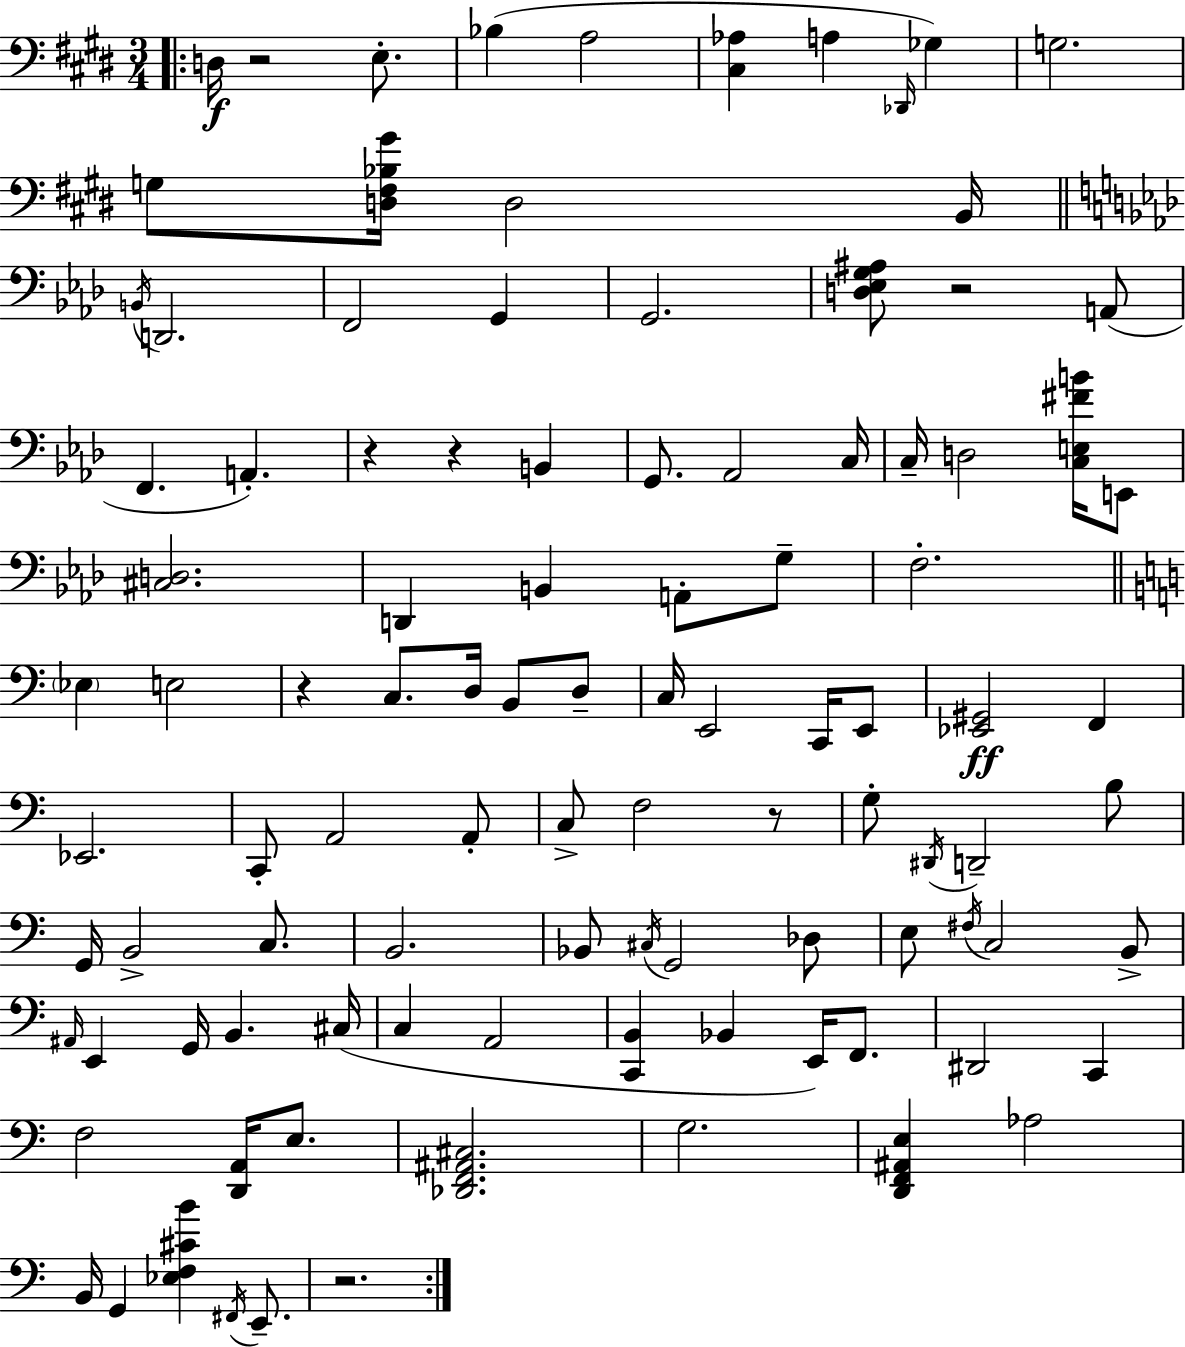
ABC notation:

X:1
T:
M:3/4
L:1/8
K:E clef=bass
|: !f!=D,/2 z4 .E,3/2 | (_B,2 A,4 | [C,_A,]2 =A,2 {_D,,/2} _G,2) | =G,6 |
=G, [=D,F,_B,^G]/2 =D,4 =B,,/2 ||
K:Ab clef=bass
{/=B,,/2} =D,,6 | F,,4 G,,2 | G,,6 | [=D,E,G,^A,] z4 (=A,, |
F,,3 .=A,,3) | z2 z2 =B,,2 | G,,3/2 A,,4 C,/2 | !tenuto!C,/2 =D,4 [C,=E,^F=B]/2 =E,, |
[^C,=D,]6 | =D,,2 =B,,2 .=A,, !tenuto!G, | .F,6 ||
K:C clef=bass
_E,2 =E,4 | z2 C,3/2 D,/2 B,, !tenuto!D, | C,/2 E,,4 C,,/2 E,, | !ff![_E,,^G,,]4 F,,2 |
_E,,6 | .C,, A,,4 .A,, | !accent!C, F,4 z | .G, {/^D,,/2} !tenuto!=D,,4 B, |
G,,/2 !accent!B,,4 C,3/2 | B,,6 | _B,, {/^C,/2} G,,4 _D, | E, {/^F,/2} C,4 !accent!B,, |
{^A,,/2} E,,2 G,,/2 B,,3 (^C,/2 | C,2 A,,4 | [C,,B,,]2 _B,,2 E,,/2) F,,3/2 | ^D,,4 C,,2 |
F,4 [D,,A,,]/2 E,3/2 | [_D,,F,,^A,,^C,]6 | G,6 | [D,,F,,^A,,E,]2 _A,4 |
B,,/2 G,,2 [_E,F,^CB]2 {/^F,,/2} !tenuto!=E,,3/2 | z6 :|